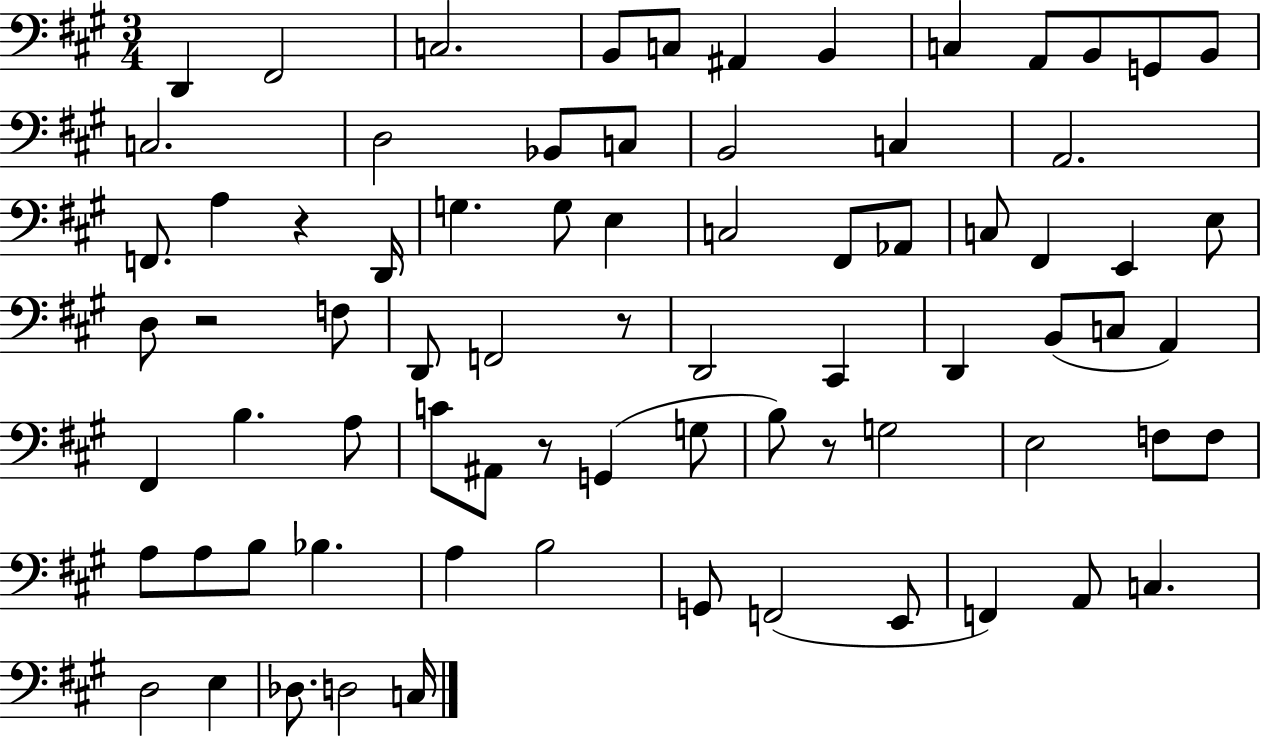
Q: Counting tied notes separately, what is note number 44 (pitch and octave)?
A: B3